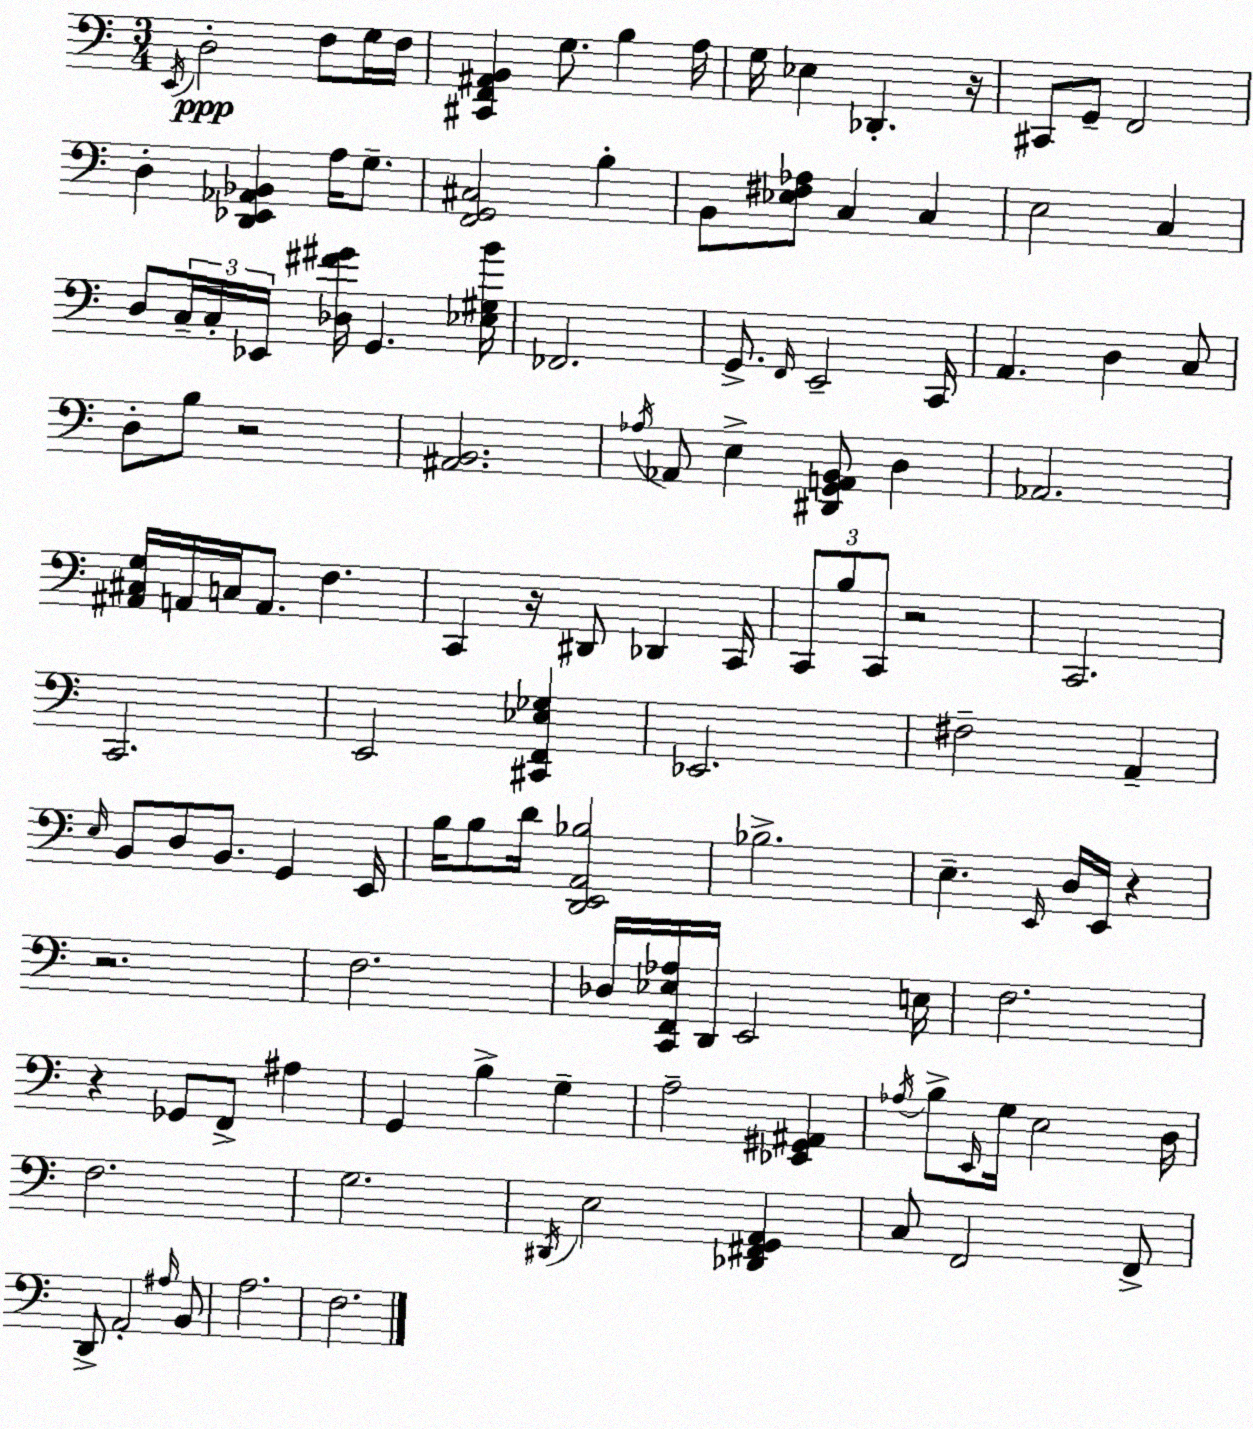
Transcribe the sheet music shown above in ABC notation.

X:1
T:
M:3/4
L:1/8
K:C clef=bass
{/E,,/2} !ppp!.D,4 F, G,/2 F,/2 | [^C,,F,,^A,,B,,]2 G,3/2 B,2 =A,/2 | G,/2 _E,2 ._D,,3 z/2 | ^C,, !tenuto!G,, F,,4 |
.D,2 [D,,_E,,_A,,_B,,]2 =A,/2 !tenuto!G,3/2 | [F,,G,,^C,]4 .B,2 | B,, [_E,^F,_A,] C,2 C,2 | E,4 C,2 |
D, (3!tenuto!C,/2 .C,/2 _E,,/2 [_D,^F^G]/2 =G,,3 [_E,^G,B]/2 | _F,,6 | !accent!G,,3/2 {F,,/2} !tenuto!E,,4 C,,/2 | A,,3 D,2 C, |
.D, B, z4 | [^A,,B,,]6 | {/_A,/2} _A,, !accent!E,2 [^D,,G,,=A,,B,,] =D,2 | _A,,6 |
[^A,,^C,G,]/2 =A,,/2 =C,/2 =A,,3/2 F,3 | C,,2 z/2 ^D,, _D,,2 C,,/2 | (3C,, B, C,, z4 | C,,6 |
C,,6 | E,,4 [^C,,F,,_E,_G,]2 | _E,,6 | !tenuto!^F,4 !tenuto!A,,2 |
{E,/2} B,, D, B,,3/2 G,,2 E,,/2 | B,/2 B, D/2 [D,,E,,A,,_B,]4 | !accent!_B,6 | !tenuto!E,3 {E,,/2} D,/2 E,,/2 z2 |
z6 | F,6 | _D,/2 [C,,F,,_E,_A,]/2 =D,,/2 =E,,4 =E,/2 | F,6 |
z2 _G,, !accent!F,, ^A,2 | G,,2 !accent!B,2 !tenuto!G,2 | !tenuto!A,4 [_E,,^G,,^A,,]2 | {/_A,/2} !accent!B, {E,,/2} G,/2 E,4 D,/2 |
F,6 | G,6 | {/^D,,/2} E,4 [_D,,^F,,G,,A,,]2 | C, F,,4 !accent!F,, |
!accent!D,, .A,,4 {^A,/2} B,, | A,6 | F,6 |]